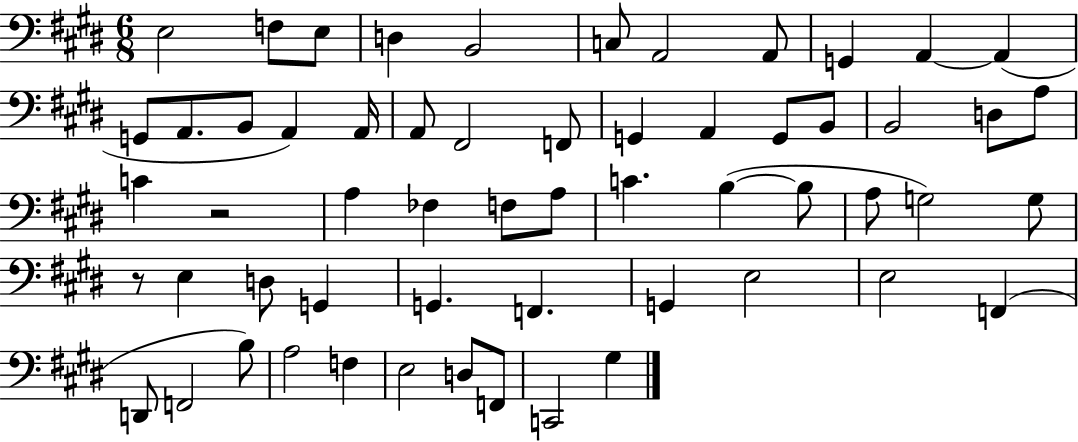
{
  \clef bass
  \numericTimeSignature
  \time 6/8
  \key e \major
  e2 f8 e8 | d4 b,2 | c8 a,2 a,8 | g,4 a,4~ a,4( | \break g,8 a,8. b,8 a,4) a,16 | a,8 fis,2 f,8 | g,4 a,4 g,8 b,8 | b,2 d8 a8 | \break c'4 r2 | a4 fes4 f8 a8 | c'4. b4~( b8 | a8 g2) g8 | \break r8 e4 d8 g,4 | g,4. f,4. | g,4 e2 | e2 f,4( | \break d,8 f,2 b8) | a2 f4 | e2 d8 f,8 | c,2 gis4 | \break \bar "|."
}